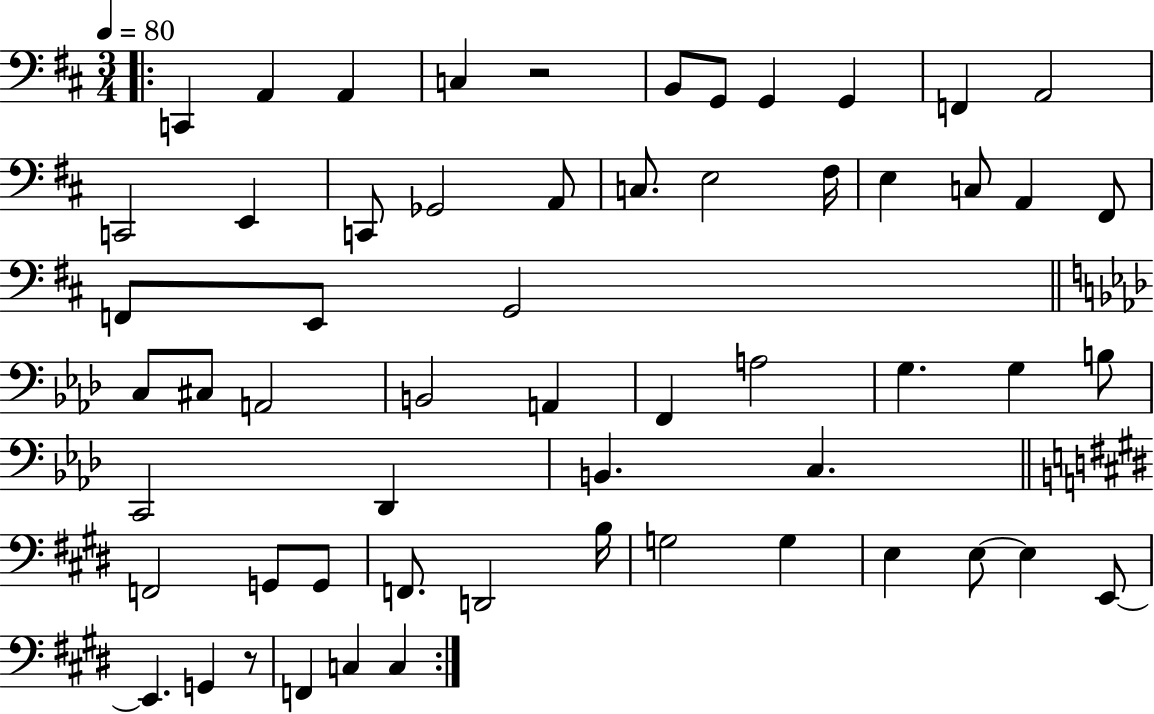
C2/q A2/q A2/q C3/q R/h B2/e G2/e G2/q G2/q F2/q A2/h C2/h E2/q C2/e Gb2/h A2/e C3/e. E3/h F#3/s E3/q C3/e A2/q F#2/e F2/e E2/e G2/h C3/e C#3/e A2/h B2/h A2/q F2/q A3/h G3/q. G3/q B3/e C2/h Db2/q B2/q. C3/q. F2/h G2/e G2/e F2/e. D2/h B3/s G3/h G3/q E3/q E3/e E3/q E2/e E2/q. G2/q R/e F2/q C3/q C3/q